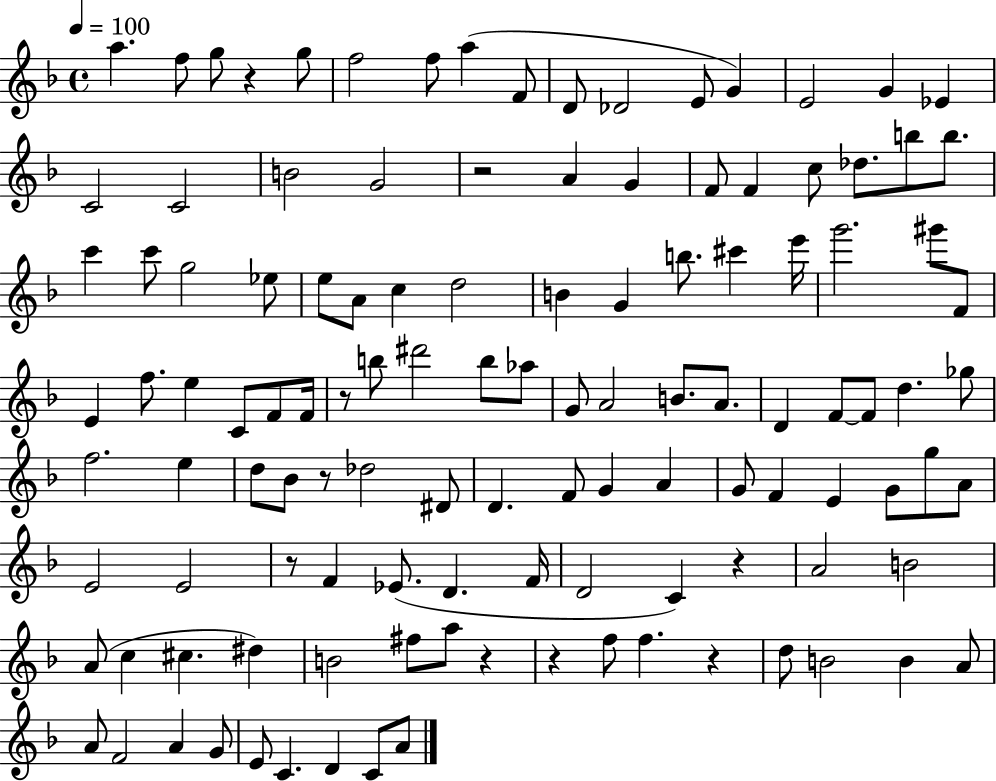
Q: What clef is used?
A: treble